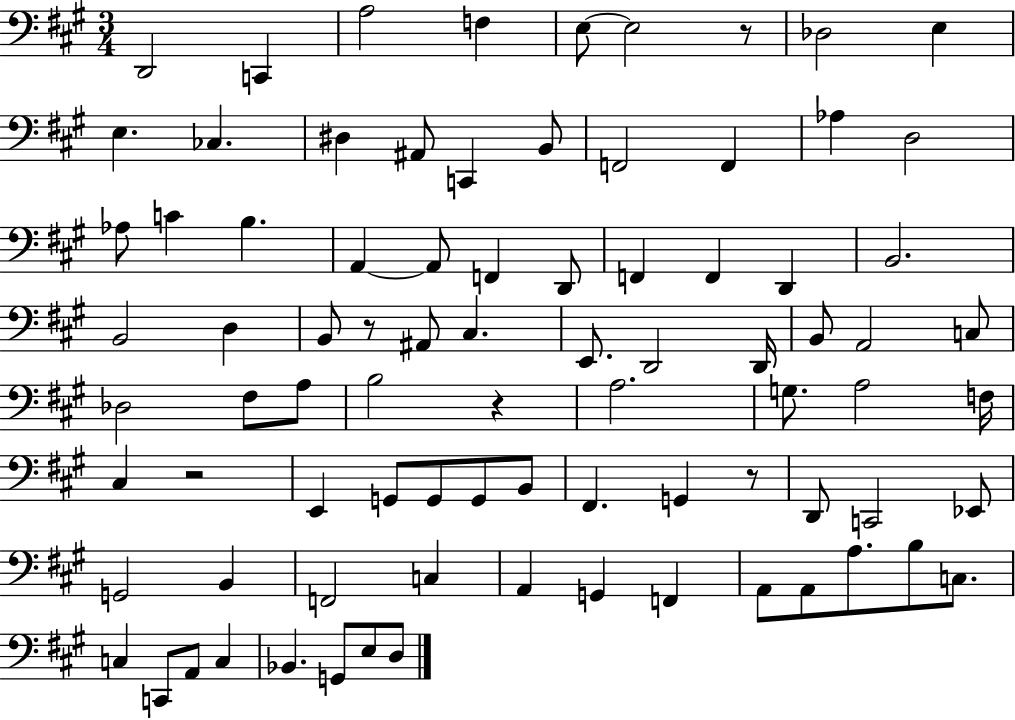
X:1
T:
M:3/4
L:1/8
K:A clef=bass
D,,4 =C,,2 | A,4 =F,2 | E,- E,4 z | _D,4 E,2 |
E,3 _C,3 | ^D,2 ^A,, =C,,2 B,, | =F,,4 =F,,2 | _A,2 D,4 |
_A, =C2 B,3 | A,,2- A,, =F,,2 D,, | =F,,2 =F,,2 D,,2 | B,,6 |
B,,4 D,2 | B,, z ^A,, C,3 | E,,3/2 D,,4 D,,/2 | B,, A,,4 =C, |
_D,4 F, A, | B,4 z2 | A,6 | =G,3/2 A,4 =F,/2 |
C,2 z4 | E,,2 =G,, =G,, =G,, B,, | F,,3 =G,,2 z | D,, =C,,4 _E,, |
=G,,4 B,,2 | =F,,4 =C,2 | A,,2 =G,,2 =F,,2 | A,, A,, A,3/2 B, =C,3/2 |
=C,2 =C,, A,, =C,2 | _B,,3 =G,, E, D, |]